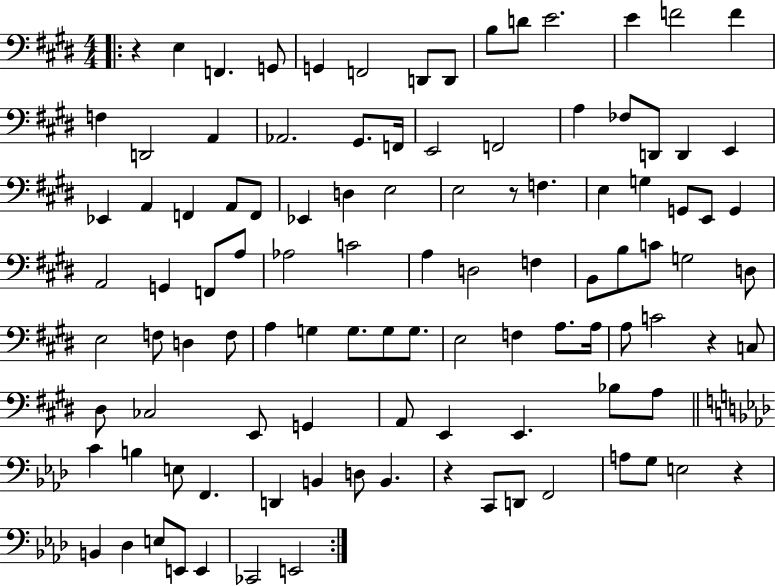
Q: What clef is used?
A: bass